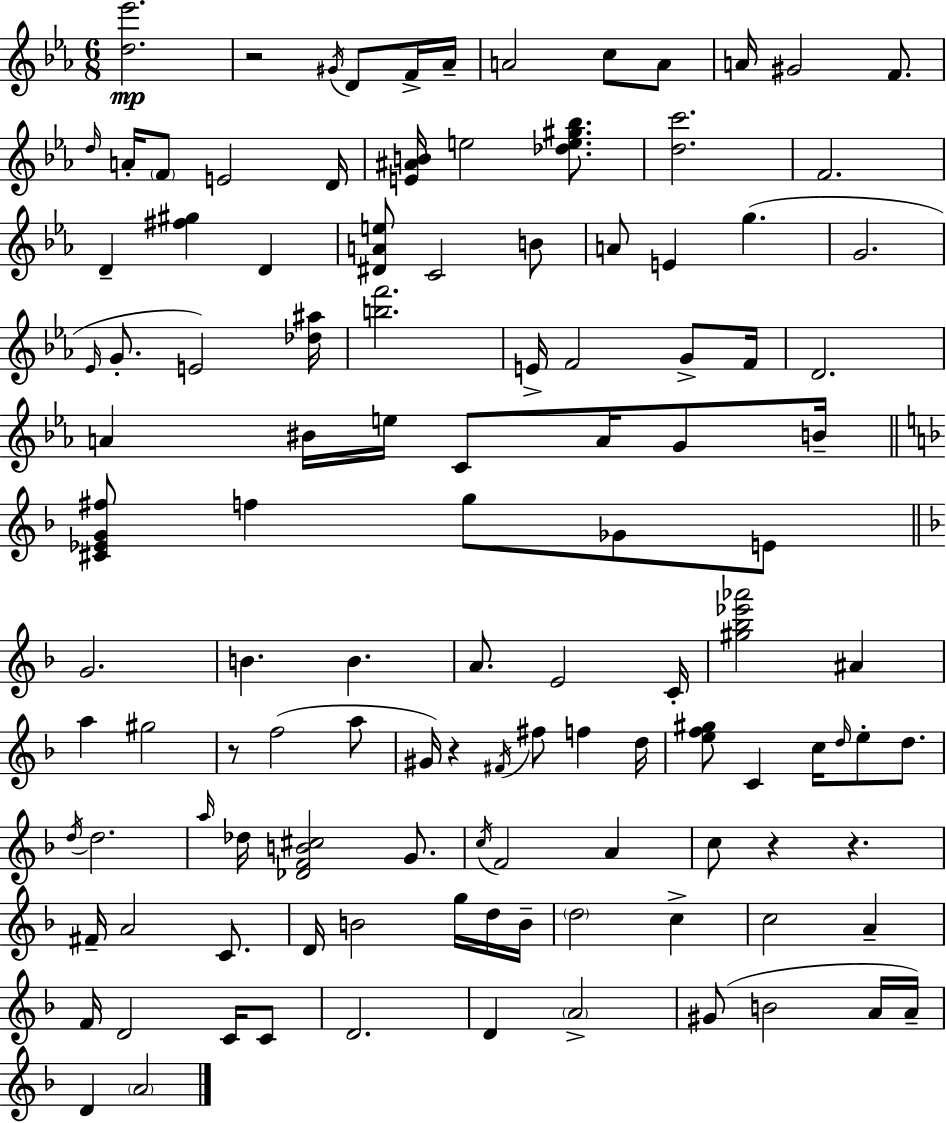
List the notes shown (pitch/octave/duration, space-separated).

[D5,Eb6]/h. R/h {G#4/s} D4/e F4/s Ab4/s A4/h C5/e A4/e A4/s G#4/h F4/e. {D5/s} A4/s F4/e E4/h D4/s [E4,A#4,B4]/s E5/h [Db5,E5,G#5,Bb5]/e. [D5,C6]/h. F4/h. D4/q [F#5,G#5]/q D4/q [D#4,A4,E5]/e C4/h B4/e A4/e E4/q G5/q. G4/h. {Eb4/s} G4/e. E4/h [Db5,A#5]/s [B5,F6]/h. E4/s F4/h G4/e F4/s D4/h. A4/q B#4/s E5/s C4/e A4/s G4/e B4/s [C#4,Eb4,G4,F#5]/e F5/q G5/e Gb4/e E4/e G4/h. B4/q. B4/q. A4/e. E4/h C4/s [G#5,Bb5,Eb6,Ab6]/h A#4/q A5/q G#5/h R/e F5/h A5/e G#4/s R/q {F#4/s} F#5/e F5/q D5/s [E5,F5,G#5]/e C4/q C5/s {D5/s} E5/e D5/e. {D5/s} D5/h. {A5/s} Db5/s [Db4,F4,B4,C#5]/h G4/e. {C5/s} F4/h A4/q C5/e R/q R/q. F#4/s A4/h C4/e. D4/s B4/h G5/s D5/s B4/s D5/h C5/q C5/h A4/q F4/s D4/h C4/s C4/e D4/h. D4/q A4/h G#4/e B4/h A4/s A4/s D4/q A4/h